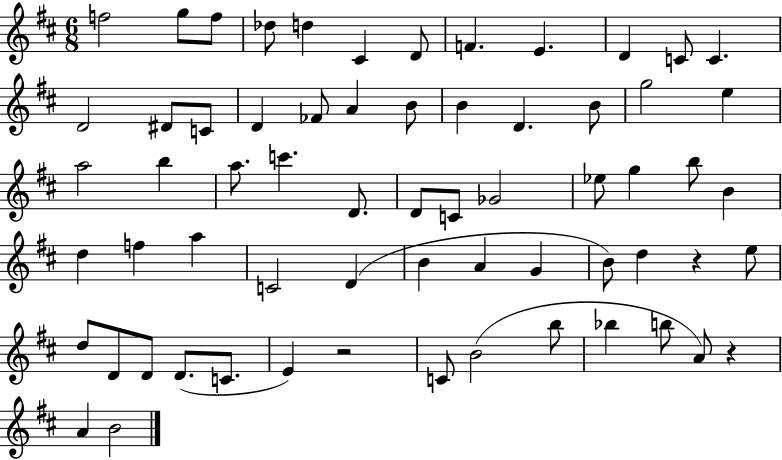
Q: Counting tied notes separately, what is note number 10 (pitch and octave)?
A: D4